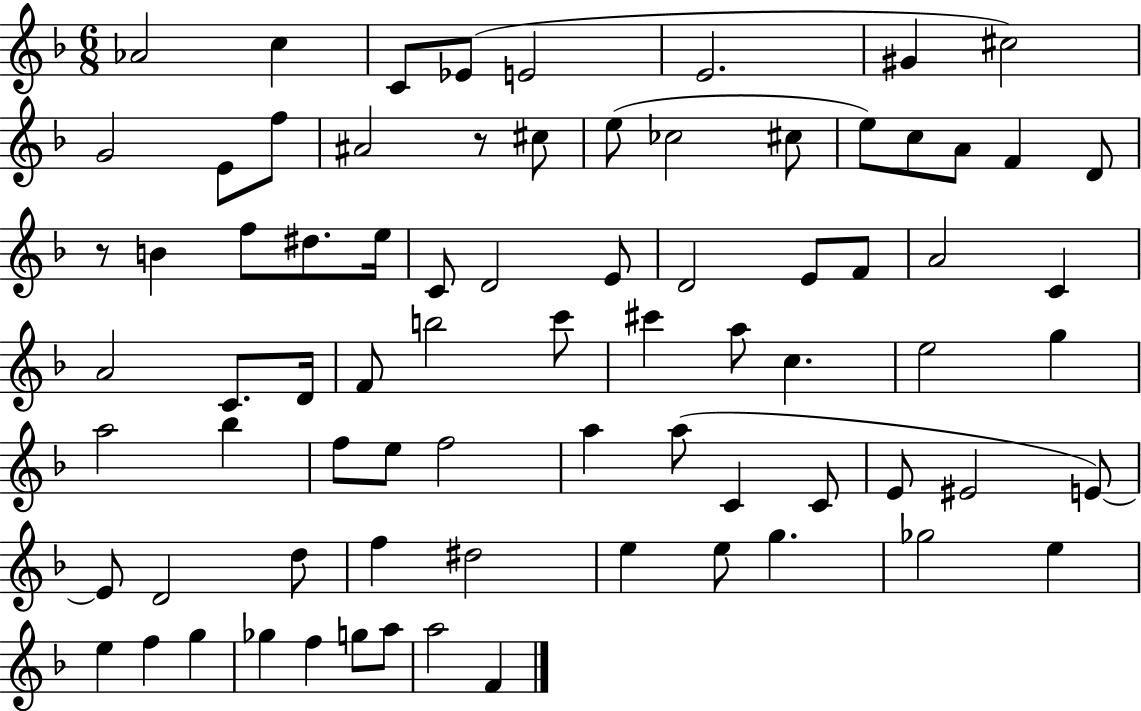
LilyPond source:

{
  \clef treble
  \numericTimeSignature
  \time 6/8
  \key f \major
  aes'2 c''4 | c'8 ees'8( e'2 | e'2. | gis'4 cis''2) | \break g'2 e'8 f''8 | ais'2 r8 cis''8 | e''8( ces''2 cis''8 | e''8) c''8 a'8 f'4 d'8 | \break r8 b'4 f''8 dis''8. e''16 | c'8 d'2 e'8 | d'2 e'8 f'8 | a'2 c'4 | \break a'2 c'8. d'16 | f'8 b''2 c'''8 | cis'''4 a''8 c''4. | e''2 g''4 | \break a''2 bes''4 | f''8 e''8 f''2 | a''4 a''8( c'4 c'8 | e'8 eis'2 e'8~) | \break e'8 d'2 d''8 | f''4 dis''2 | e''4 e''8 g''4. | ges''2 e''4 | \break e''4 f''4 g''4 | ges''4 f''4 g''8 a''8 | a''2 f'4 | \bar "|."
}